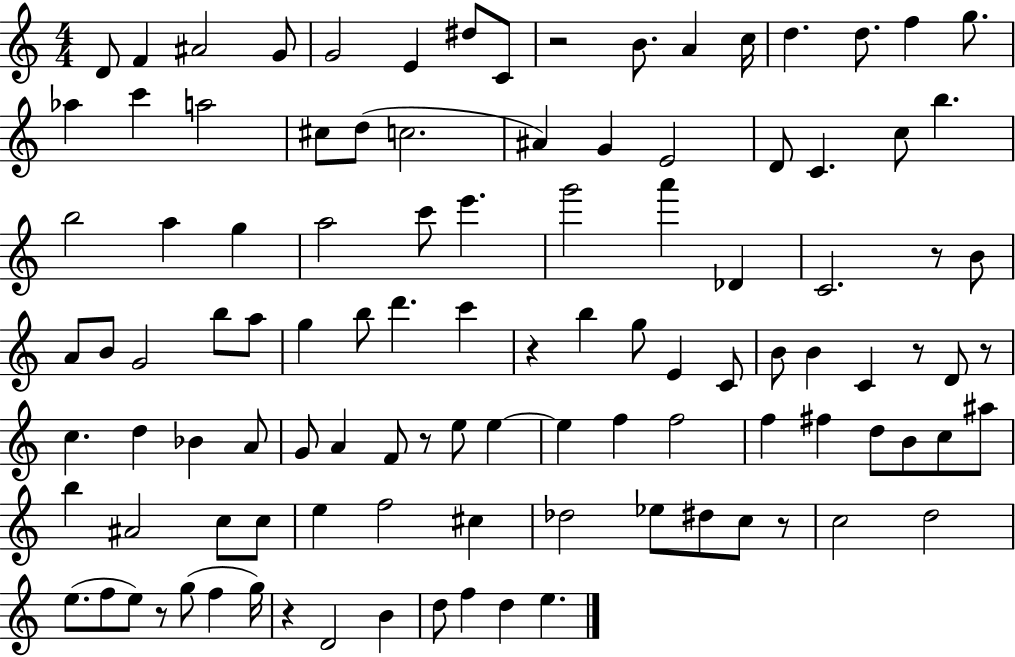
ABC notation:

X:1
T:
M:4/4
L:1/8
K:C
D F2 ^A4 G | G4 E2 ^d C | z4 B3/2 A2 c/2 | d3 d3/2 f2 g3/2 |
_a2 c'2 =a4 | ^c (d =c6 | ^A2) G2 E4 | D C3 c b3 |
b4 a2 g2 | a4 c' e'3 | g'4 a'2 _D2 | C6 z B |
A B G4 b a | g2 b d'3 c'2 | z2 b2 g E2 C | B B2 C2 z D z |
c3 d2 _B2 A | G A2 F z e e2- | e2 f2 f4 | f2 ^f2 d B c ^a |
b2 ^A4 c c | e2 f4 ^c2 | _d4 _e ^d c z | c4 d4 |
(e3/2 f e) z (g f2 g/2) | z2 D4 B2 | d f2 d2 e3 |]